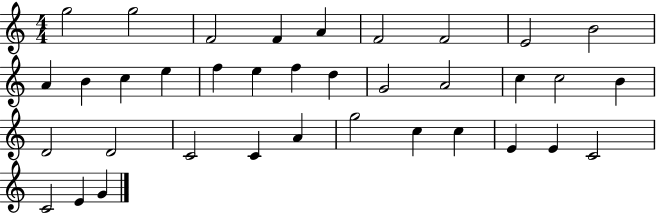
{
  \clef treble
  \numericTimeSignature
  \time 4/4
  \key c \major
  g''2 g''2 | f'2 f'4 a'4 | f'2 f'2 | e'2 b'2 | \break a'4 b'4 c''4 e''4 | f''4 e''4 f''4 d''4 | g'2 a'2 | c''4 c''2 b'4 | \break d'2 d'2 | c'2 c'4 a'4 | g''2 c''4 c''4 | e'4 e'4 c'2 | \break c'2 e'4 g'4 | \bar "|."
}